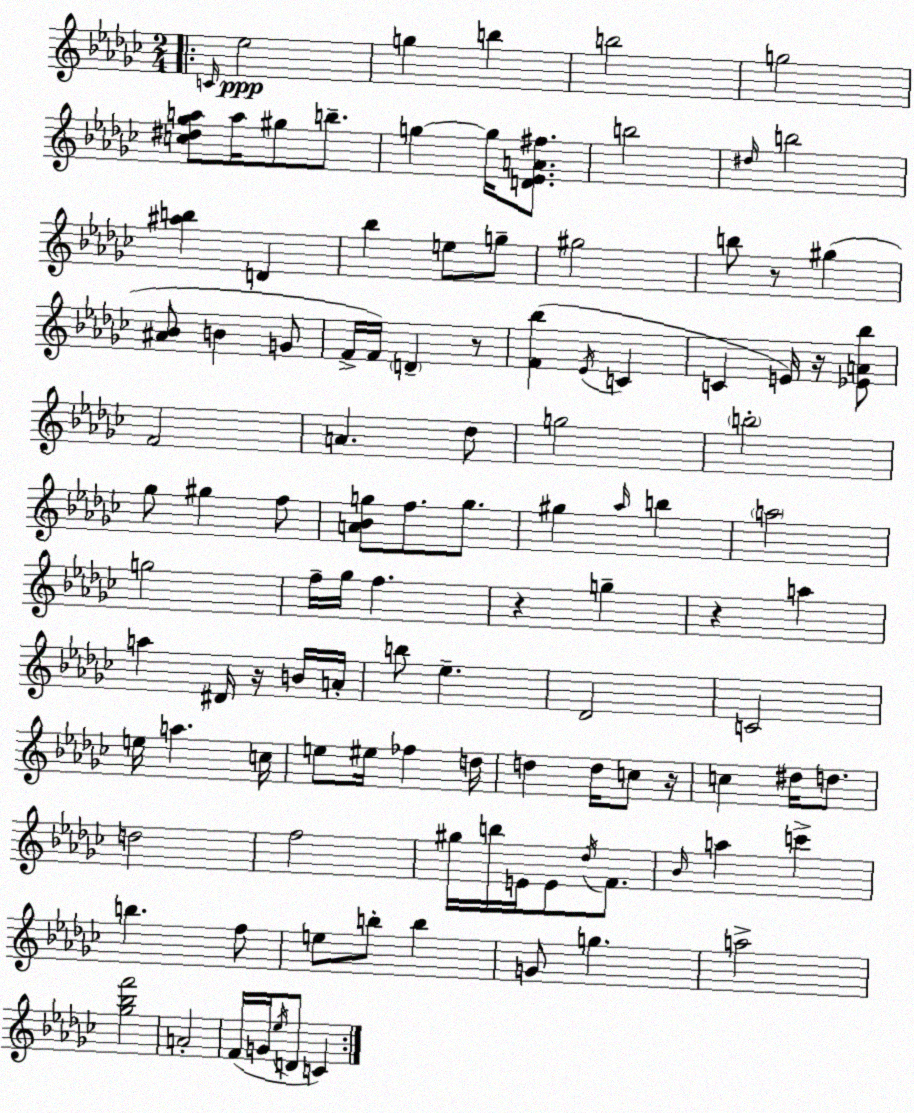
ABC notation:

X:1
T:
M:2/4
L:1/8
K:Ebm
|: {=C/2} !ppp!e4 | =g2 =b2 | =b4 | =g4 |
[=c^dg=a] =a/2 ^g !tenuto!=b3/2 | =g2- =g/2 [=DE=A^f]3/2 | =b4 | {^d/2} =b4 |
[^a=b]2 =D2 | b2 =e !tenuto!=g | ^g4 | =b z (^g2 |
[^AB] =B2 =G | !accent!F/2 F/2) !tenuto!=D2 z | ([Fb]2 {/E/2} =C2 | =C2 =E/2) z/2 [_E=Ab] |
F4 | =A3 d | =g4 | .=b4 |
g ^g2 f | [=AB=g] f3/2 =g3/2 | ^g2 {a/2} =b2 | =a4 |
=g4 | !tenuto!f/2 g/2 f3 | z2 !tenuto!=g2 | z2 =a2 |
=a2 ^D/2 z/2 =B/2 .=A/2 | =b !tenuto!e3 | D4 | =C4 |
=e/2 =a3 =c/2 | =e ^e/2 _f2 =d/2 | =d2 =d/2 =c z/2 | =c2 ^d/2 =d3/2 |
=d4 | f4 | ^g/2 =b/2 =E/2 =E {/d/2} F3/2 | {B/2} =a2 !accent!=c'2 |
=b3 f | =e .=b =b2 | =G =g3 | !accent!=a4 |
[gbf']4 | .=A4 | (F/2 =G/2 {/e/2} =D =C2) :|